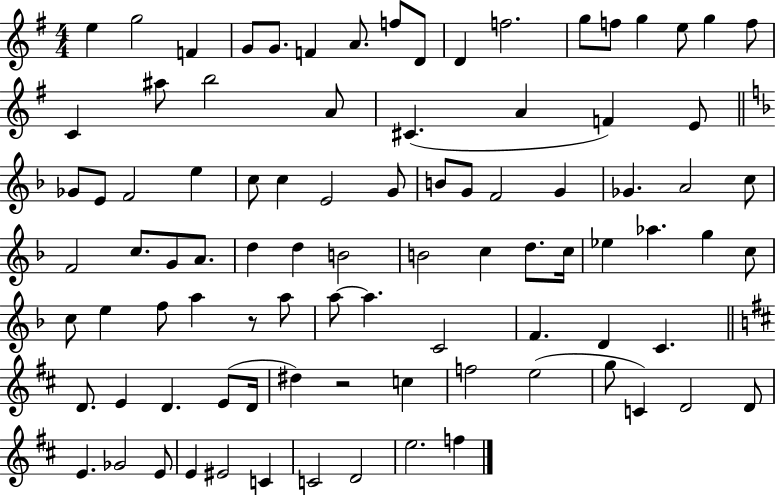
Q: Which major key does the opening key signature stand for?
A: G major